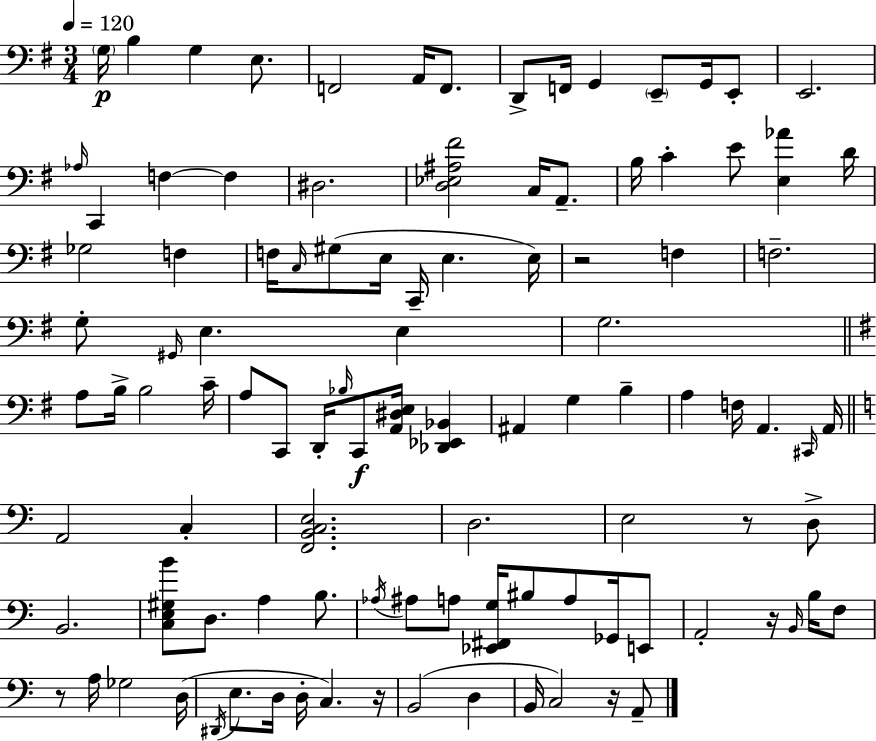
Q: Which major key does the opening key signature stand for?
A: G major